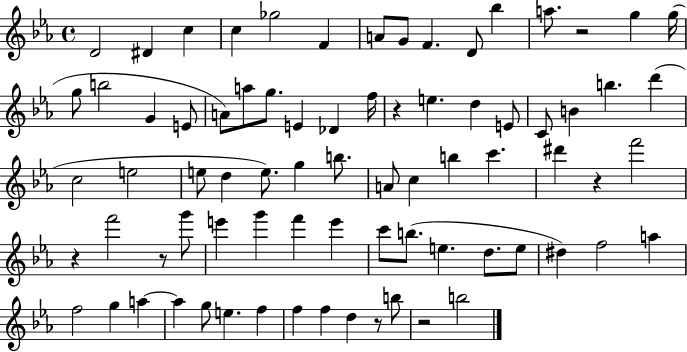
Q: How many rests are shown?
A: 7